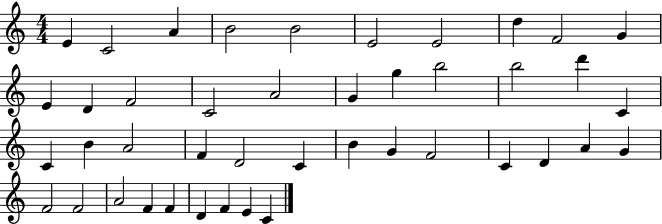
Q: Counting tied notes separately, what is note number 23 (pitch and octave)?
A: B4